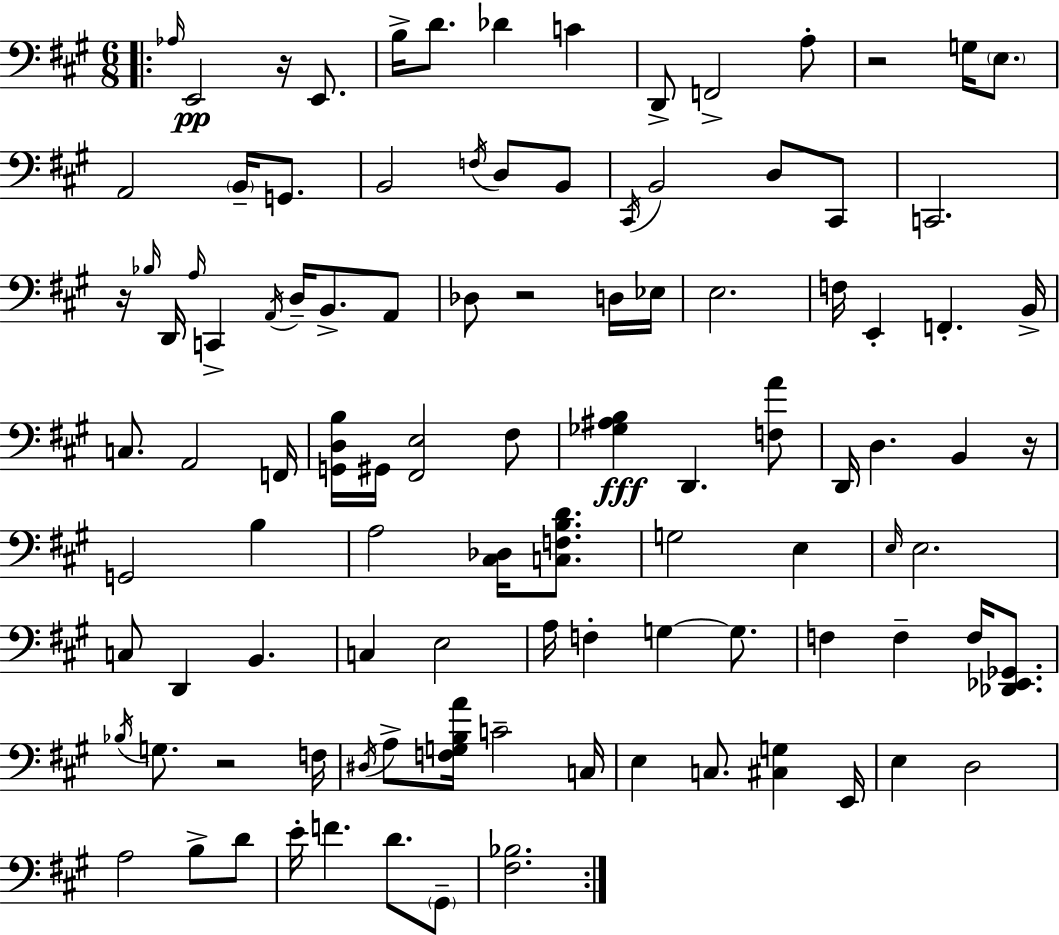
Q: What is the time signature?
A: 6/8